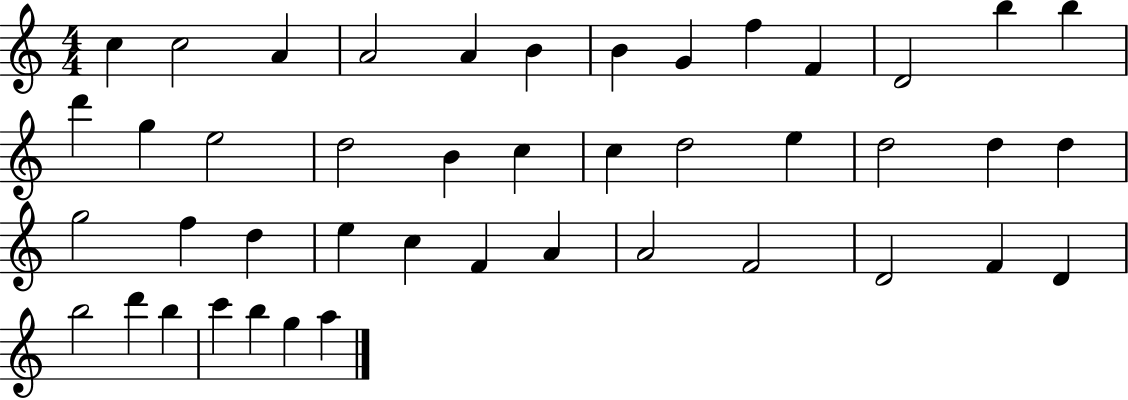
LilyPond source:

{
  \clef treble
  \numericTimeSignature
  \time 4/4
  \key c \major
  c''4 c''2 a'4 | a'2 a'4 b'4 | b'4 g'4 f''4 f'4 | d'2 b''4 b''4 | \break d'''4 g''4 e''2 | d''2 b'4 c''4 | c''4 d''2 e''4 | d''2 d''4 d''4 | \break g''2 f''4 d''4 | e''4 c''4 f'4 a'4 | a'2 f'2 | d'2 f'4 d'4 | \break b''2 d'''4 b''4 | c'''4 b''4 g''4 a''4 | \bar "|."
}